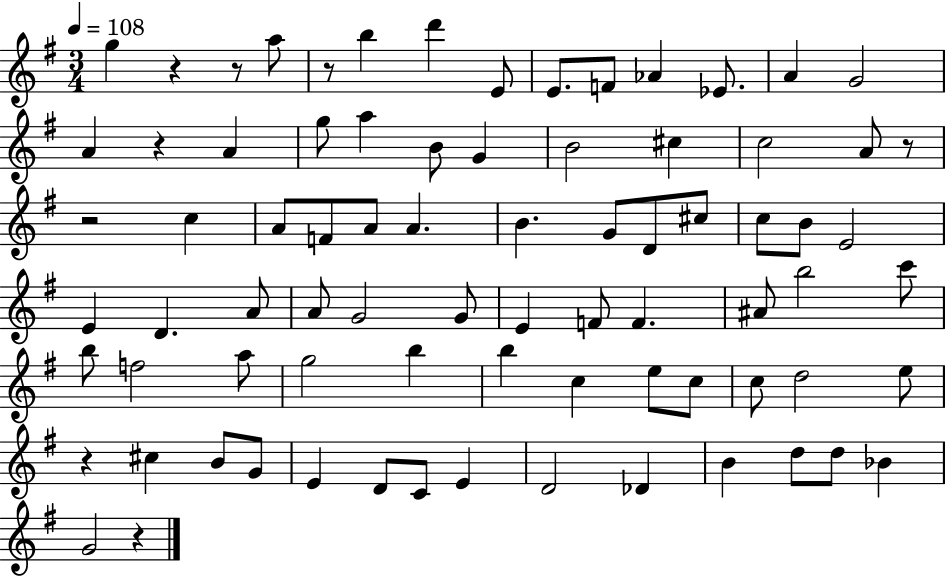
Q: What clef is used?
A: treble